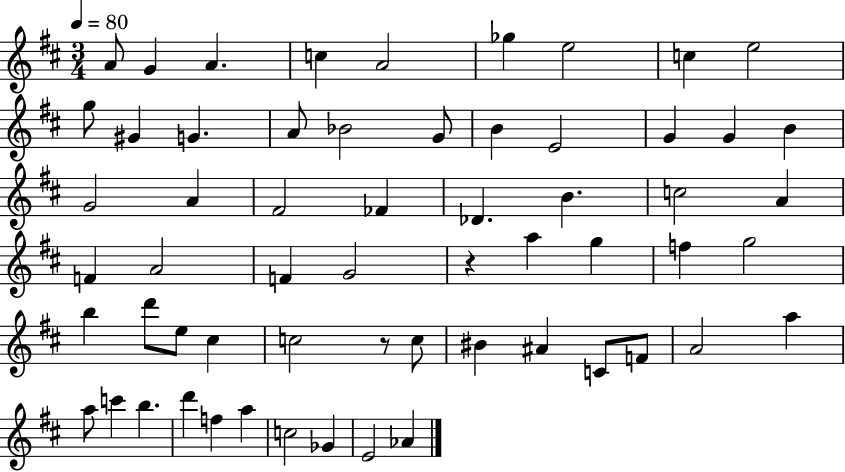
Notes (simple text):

A4/e G4/q A4/q. C5/q A4/h Gb5/q E5/h C5/q E5/h G5/e G#4/q G4/q. A4/e Bb4/h G4/e B4/q E4/h G4/q G4/q B4/q G4/h A4/q F#4/h Fb4/q Db4/q. B4/q. C5/h A4/q F4/q A4/h F4/q G4/h R/q A5/q G5/q F5/q G5/h B5/q D6/e E5/e C#5/q C5/h R/e C5/e B#4/q A#4/q C4/e F4/e A4/h A5/q A5/e C6/q B5/q. D6/q F5/q A5/q C5/h Gb4/q E4/h Ab4/q